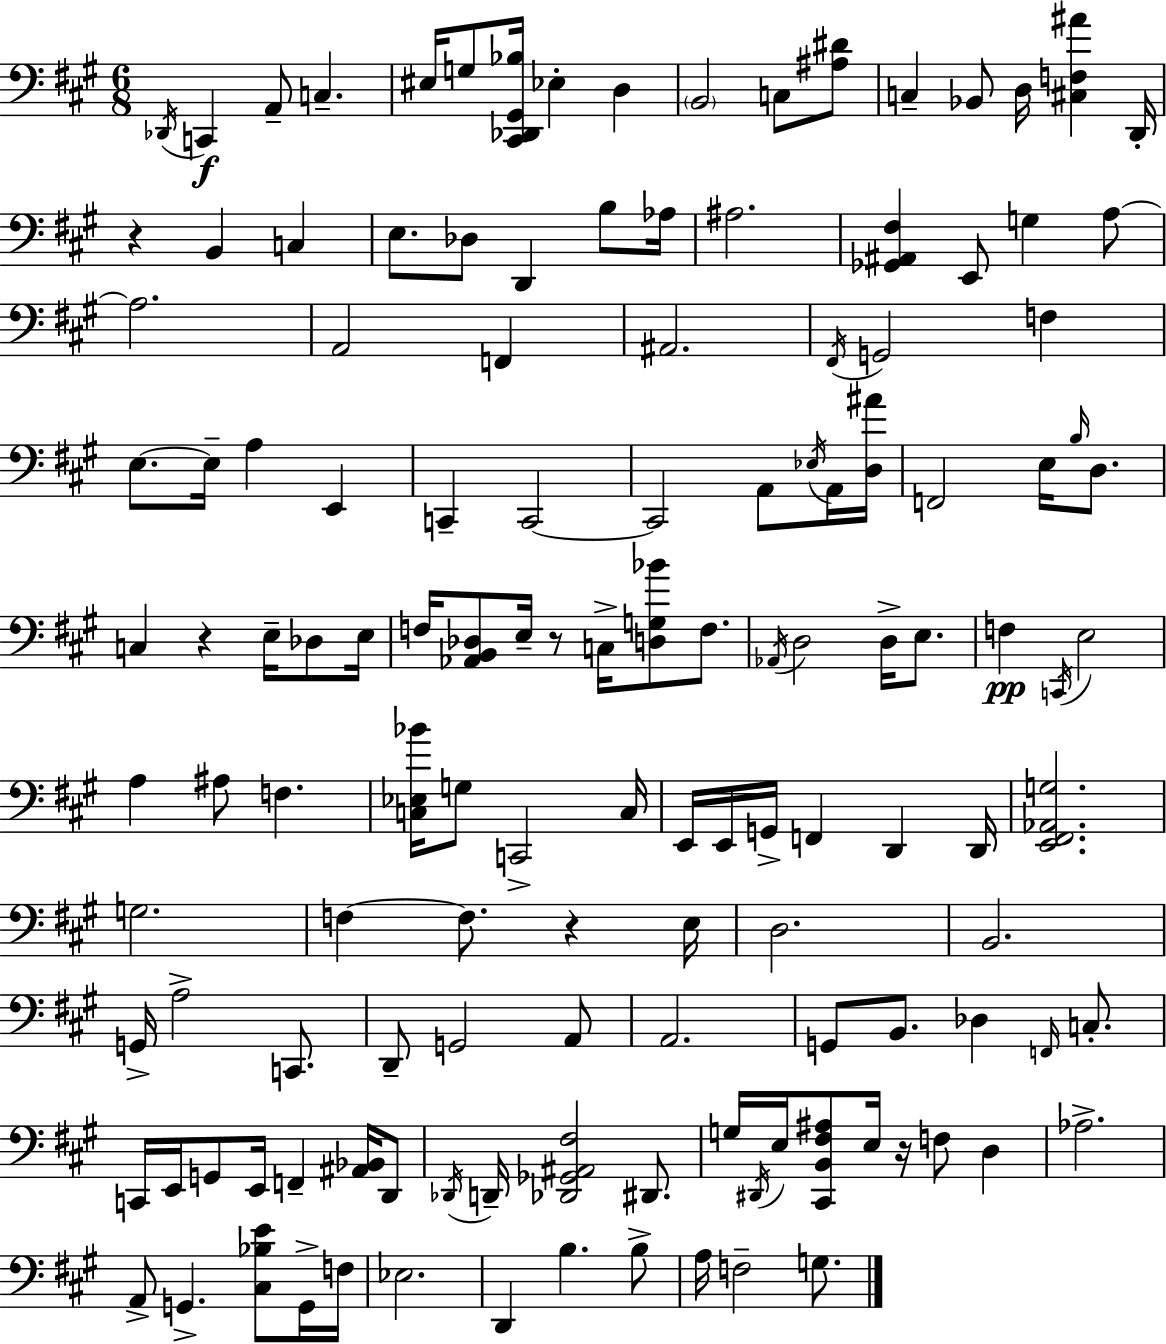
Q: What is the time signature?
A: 6/8